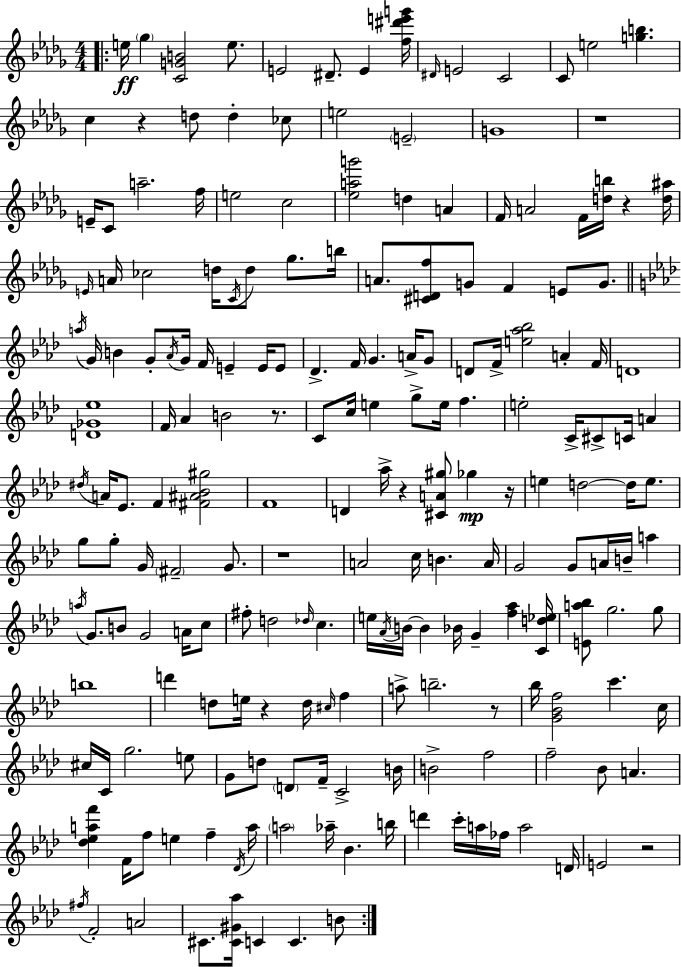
{
  \clef treble
  \numericTimeSignature
  \time 4/4
  \key bes \minor
  \repeat volta 2 { \bar ".|:" e''16\ff \parenthesize ges''4 <c' g' b'>2 e''8. | e'2 dis'8.-- e'4 <f'' dis''' e''' g'''>16 | \grace { dis'16 } e'2 c'2 | c'8 e''2 <g'' b''>4. | \break c''4 r4 d''8 d''4-. ces''8 | e''2 \parenthesize e'2-- | g'1 | r1 | \break e'16-- c'8 a''2.-- f''16 | e''2 c''2 | <ees'' a'' g'''>2 d''4 a'4 | f'16 a'2 f'16 <d'' b''>16 r4 <d'' ais''>16 | \break \grace { e'16 } a'16 ces''2 d''16 \acciaccatura { c'16 } d''8 ges''8. b''16 | a'8. <cis' d' f''>8 g'8 f'4 e'8 g'8. | \bar "||" \break \key aes \major \acciaccatura { a''16 } g'16 b'4 g'8-. \acciaccatura { aes'16 } g'16 f'16 e'4-- e'16 e'8 | des'4.-> f'16 g'4. a'16-> g'8 | d'8 f'16-> <e'' aes'' bes''>2 a'4-. f'16 | d'1 | \break <d' ges' ees''>1 | f'16 aes'4 b'2 r8. | c'8 c''16 e''4 g''8-> e''16 f''4. | e''2-. c'16-> cis'8-> c'16 a'4 | \break \acciaccatura { dis''16 } a'16 ees'8. f'4 <fis' ais' bes' gis''>2 | f'1 | d'4 aes''16-> r4 <cis' a' gis''>8 ges''4\mp r16 | e''4 d''2~ d''16 e''8. | \break g''8 g''8-. g'16 \parenthesize fis'2-- g'8. | r1 | a'2 c''16 b'4. a'16 | g'2 g'8 a'16 b'16-- a''4 | \break \acciaccatura { a''16 } g'8. b'8 g'2 a'16 c''8 | fis''8-. d''2 \grace { des''16 } c''4. | e''16 \acciaccatura { aes'16 } b'16~ b'4 bes'16 g'4-- <f'' aes''>4 <c' d'' ees''>16 | <e' a'' bes''>8 g''2. g''8 | \break b''1 | d'''4 d''8 e''16 r4 d''16 \grace { cis''16 } f''4 | a''8-> b''2.-- r8 | bes''16 <g' bes' f''>2 c'''4. c''16 | \break cis''16 c'16 g''2. e''8 | g'8 d''8 \parenthesize d'8 f'16-- c'2-> b'16 | b'2-> f''2 | f''2-- bes'8 a'4. | \break <des'' ees'' a'' f'''>4 f'16 f''8 e''4 f''4-- \acciaccatura { des'16 } a''16 | \parenthesize a''2 aes''16-- bes'4. b''16 | d'''4 c'''16-. a''16 fes''16 a''2 d'16 | e'2 r2 | \break \acciaccatura { fis''16 } f'2-. a'2 | cis'8. <cis' gis' aes''>16 c'4 c'4. b'8 | }
}